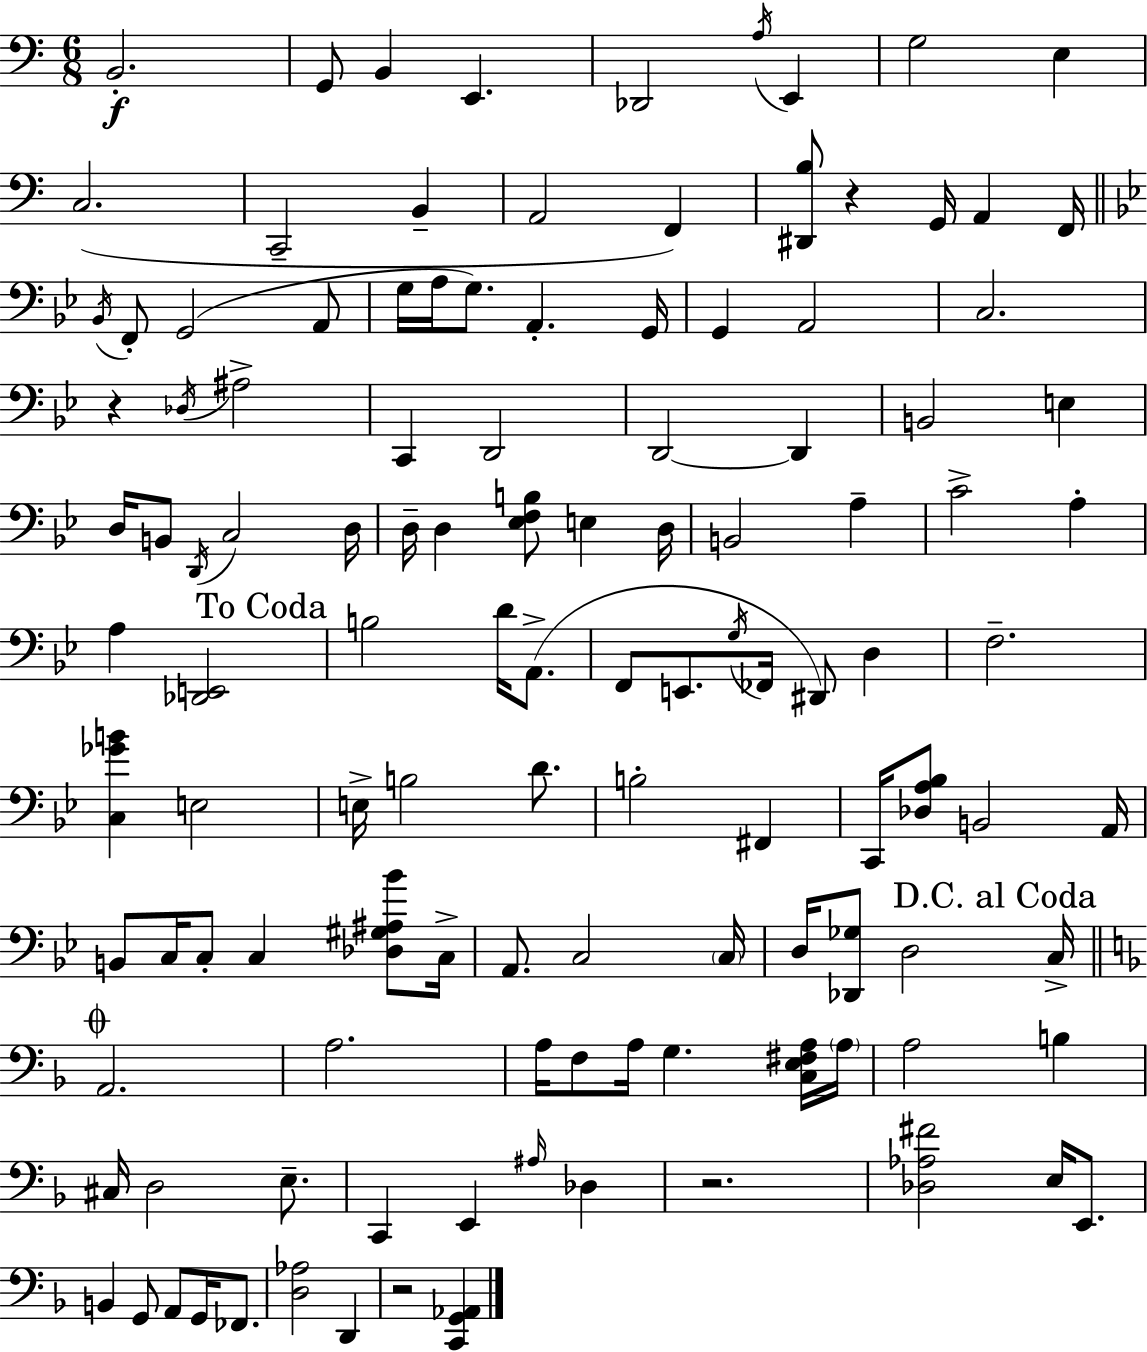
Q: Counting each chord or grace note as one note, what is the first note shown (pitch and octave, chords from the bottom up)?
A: B2